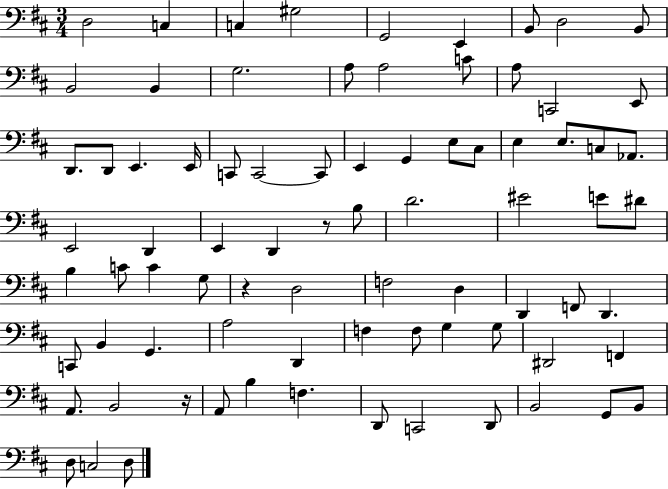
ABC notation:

X:1
T:
M:3/4
L:1/8
K:D clef=bass
D,4 =C,2 | =C,2 ^G,4 | G,,4 E,,2 | B,, D,4 B,, |
B,,4 B,,2 | G,6 | A, A,4 =C | A, =C,,4 E,, |
D,,3/2 D,, E,,3 E,,/2 | =C,, =C,,4- =C,, | E,,2 G,,2 E, C, | E,2 E,3/2 =C, _A,,3/2 |
E,,4 D,,2 | E,,2 D,,2 z B, | D6 | ^E4 =E ^D |
B,2 =C =C2 G, | z2 D,4 | =F,4 D,2 | D,,2 =F,, D,,3 |
=C,, B,,2 G,,3 | A,4 D,,2 | =F,2 =F, G,2 G, | ^D,,4 =F,,2 |
A,,3/2 B,,4 z/2 | A,, B,2 =F,3 | D,, =C,,4 D,, | B,,4 G,, B,, |
D, =C,4 D, |]